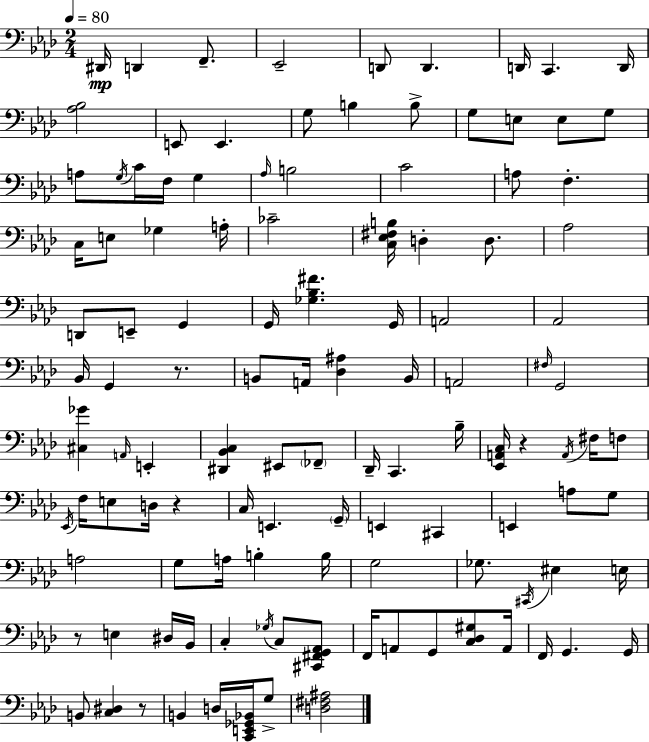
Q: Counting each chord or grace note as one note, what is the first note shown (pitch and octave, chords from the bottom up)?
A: D#2